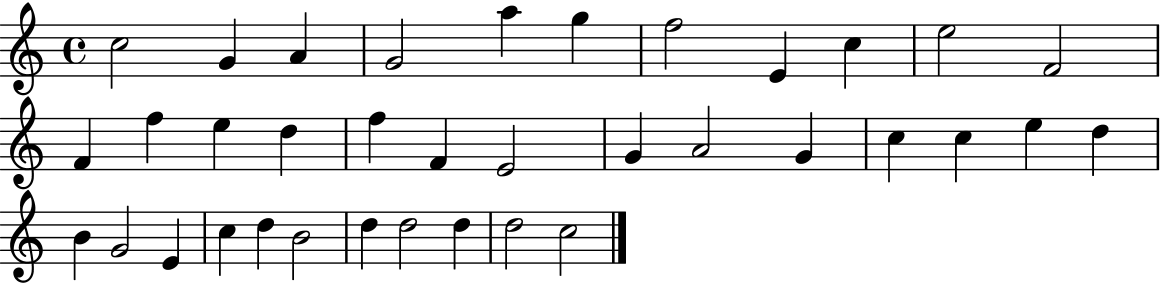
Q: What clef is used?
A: treble